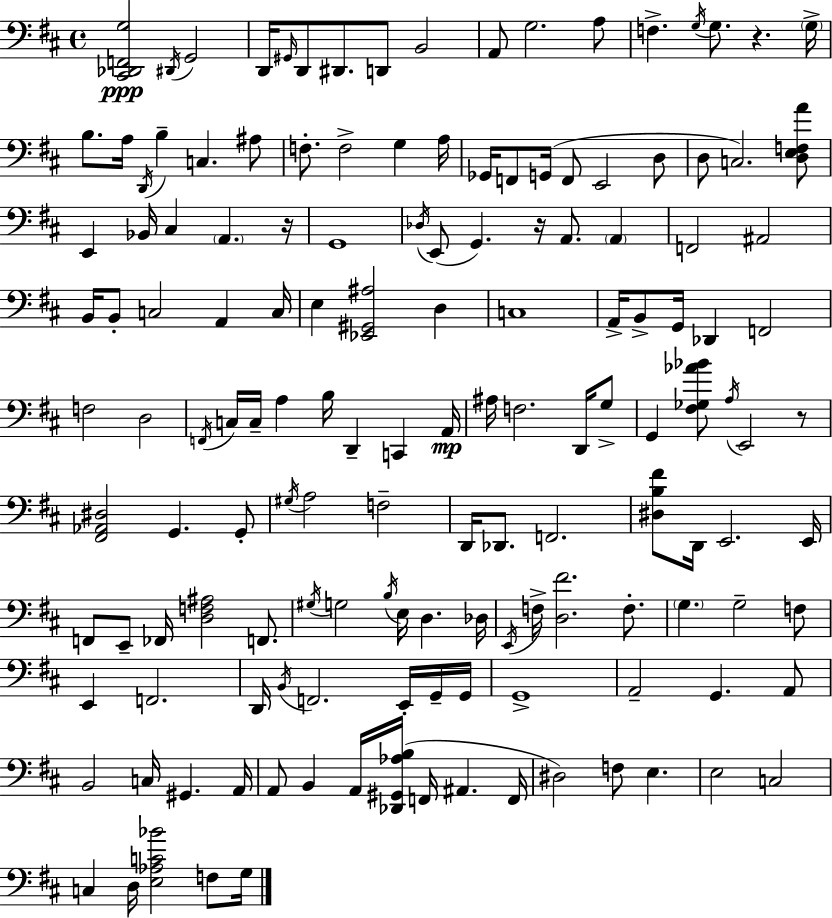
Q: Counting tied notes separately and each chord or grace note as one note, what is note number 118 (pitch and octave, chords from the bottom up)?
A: G2